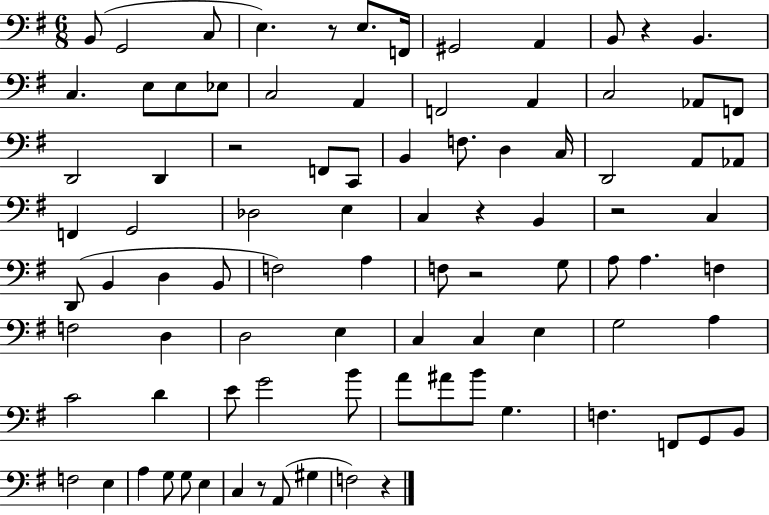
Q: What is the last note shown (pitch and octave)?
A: F3